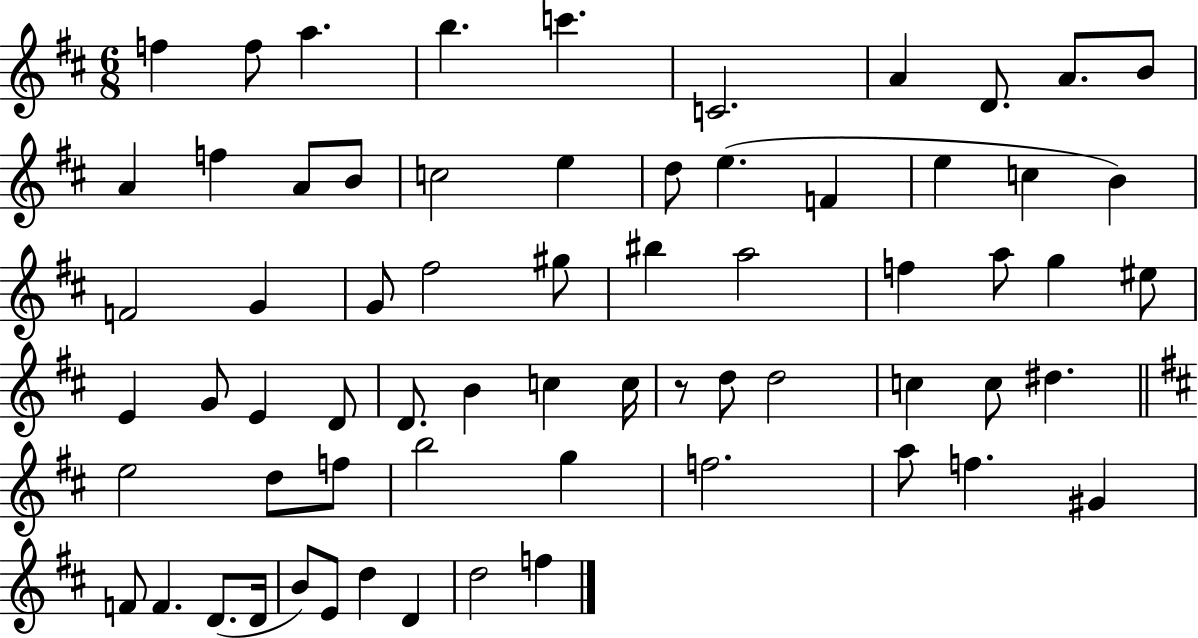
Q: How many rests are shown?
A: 1